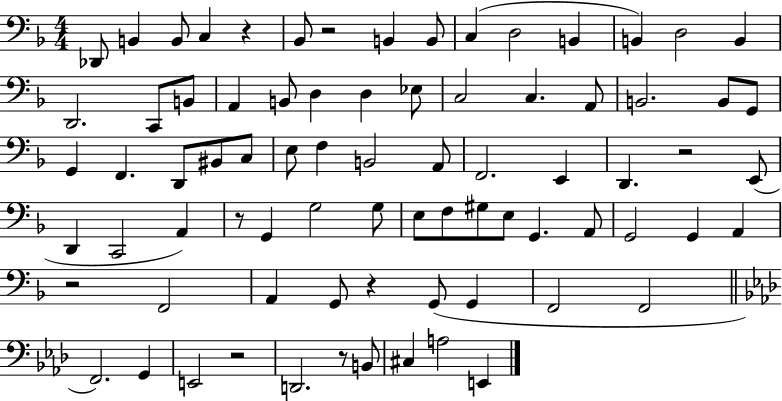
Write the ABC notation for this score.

X:1
T:
M:4/4
L:1/8
K:F clef=bass
_D,, =B,,2 =B,, C,2 z2 | B,, z4 =B,,2 =B,, | (C,2 D,4 =B,,2 | =B,,2) D,4 =B,,2 |
D,,6 C,, =B,, | A,,2 =B,, D,2 D,2 _E, | C,4 C,3 A,, | =B,,6 =B,, G,, |
G,,2 F,,3 D,, ^B,, C, | E, F,2 =B,,4 A,, | F,,6 E,,2 | D,,3 z4 (E,, |
D,,2 C,,4 A,,2) | z G,,2 G,4 G, | E, F, ^G, E, =G,,3 A,, | G,,4 G,,2 A,,2 |
z4 F,,4 | A,,2 G,, z2 (G,, G,,2 | F,,4 F,,4 ||
K:Ab clef=bass
F,,6) G,,2 | =E,,4 z4 | =D,,6 z =B,, | ^C,2 =A,4 =E,,2 |]